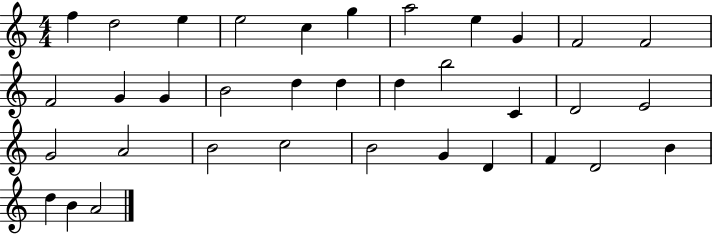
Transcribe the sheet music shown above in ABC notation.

X:1
T:
M:4/4
L:1/8
K:C
f2 d4 e2 | e4 c2 g2 | a4 e2 G2 | F4 F4 |
F4 G2 G2 | B4 d2 d2 | d2 b4 C2 | D4 E4 |
G4 A4 | B4 c4 | B4 G2 D2 | F2 D4 B2 |
d2 B2 A4 |]